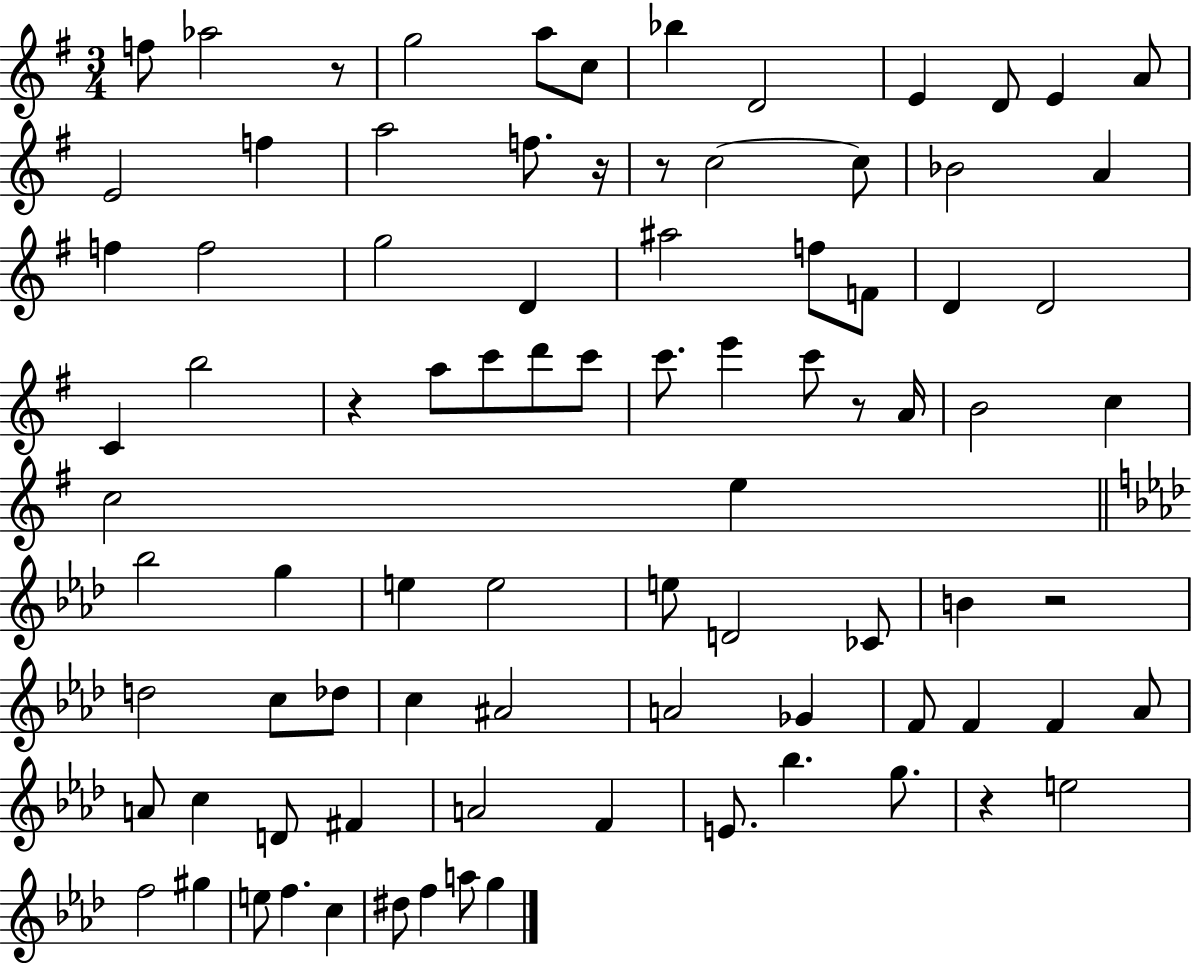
X:1
T:
M:3/4
L:1/8
K:G
=f _a4 z | g4 a c | _b2 D4 | E2 D E2 A |
E4 =f2 | a4 =f3/2 z/2 | z c4- c | _B4 A2 |
=f2 =f4 | g4 D2 | ^a4 =f =F | D2 D4 |
C2 b4 | z2 a c' d' c' | c'3/2 e'2 c' z A/2 | B4 c2 |
c4 e2 ||
K:Fm
b4 g2 | =e2 =e4 | =e =D4 _C | =B2 z4 |
=d4 c _d | c2 ^A4 | =A4 _G2 | F F2 F2 A |
=A c2 =D ^F2 | =A4 F2 | =E3/2 b3 g3/2 | z2 =e4 |
f4 ^g2 | =e f3 c2 | ^d f2 =a g2 |]